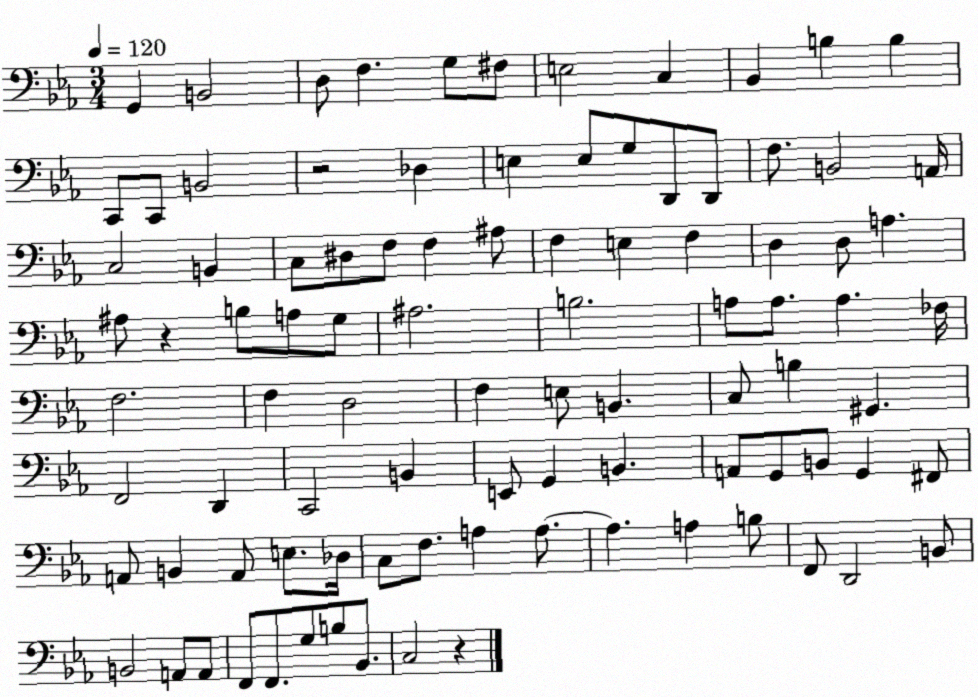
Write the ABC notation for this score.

X:1
T:
M:3/4
L:1/8
Q:1/4=120
K:Eb clef=bass
G,,2 =B,,4 | D, F,3 G, ^F, | =E,4 C,2 | B,,2 =B,2 =B,2 |
C,, C,, =B,,4 | z4 _D,2 | =E,2 =E, G, D,, D,, | F,3/2 =B,,4 =A,,/2 |
C,4 =B,,2 | C, ^D, F, F,2 ^A, | F,2 =E,2 F,2 | D,2 D, =A,3 |
^A, z2 =B, =A, G, | ^A,6 | =B,6 | =A, =A,3/2 =A,3 _F,/2 |
F,6 | F,2 D,4 | F,2 =E, =B,,3 | C, =B,2 ^G,,3 |
F,,4 D,,2 | C,,4 =B,,2 | =E,, G,,2 =B,,3 | =A,, G,, =B,, G,,2 ^F,, |
=A,, =B,,2 =A,, =E,3/2 _D,/2 | C, F,3/2 =A,2 =A,3/2- | =A,3 =A,2 =B, | F,, D,,4 =B,, |
=B,,4 =A,, =A,, | F,, F,,3/2 G, =B, _B,,3/2 | C,4 z2 |]